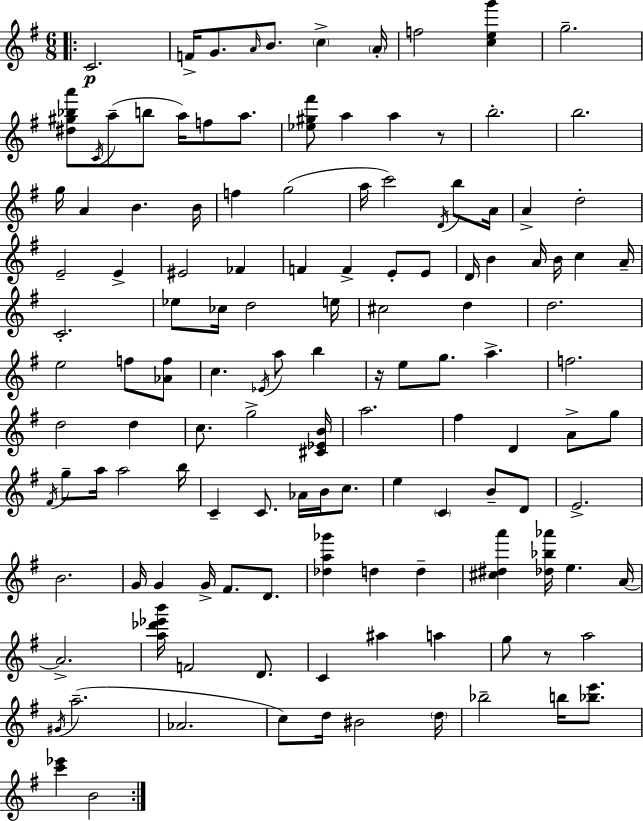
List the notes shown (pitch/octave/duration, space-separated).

C4/h. F4/s G4/e. {A4/s} B4/e. C5/q A4/s F5/h [C5,E5,G6]/q G5/h. [D#5,G#5,Bb5,A6]/e {C4/s} A5/e B5/e A5/s F5/e A5/e. [Eb5,G#5,F#6]/e A5/q A5/q R/e B5/h. B5/h. G5/s A4/q B4/q. B4/s F5/q G5/h A5/s C6/h {D4/s} B5/e A4/s A4/q D5/h E4/h E4/q E#4/h Fb4/q F4/q F4/q E4/e E4/e D4/s B4/q A4/s B4/s C5/q A4/s C4/h. Eb5/e Cb5/s D5/h E5/s C#5/h D5/q D5/h. E5/h F5/e [Ab4,F5]/e C5/q. {Eb4/s} A5/e B5/q R/s E5/e G5/e. A5/q. F5/h. D5/h D5/q C5/e. G5/h [C#4,Eb4,B4]/s A5/h. F#5/q D4/q A4/e G5/e {F#4/s} G5/e A5/s A5/h B5/s C4/q C4/e. Ab4/s B4/s C5/e. E5/q C4/q B4/e D4/e E4/h. B4/h. G4/s G4/q G4/s F#4/e. D4/e. [Db5,A5,Gb6]/q D5/q D5/q [C#5,D#5,A6]/q [Db5,Bb5,Ab6]/s E5/q. A4/s A4/h. [A5,Db6,Eb6,B6]/s F4/h D4/e. C4/q A#5/q A5/q G5/e R/e A5/h {G#4/s} A5/h. Ab4/h. C5/e D5/s B#4/h D5/s Bb5/h B5/s [Bb5,E6]/e. [C6,Eb6]/q B4/h